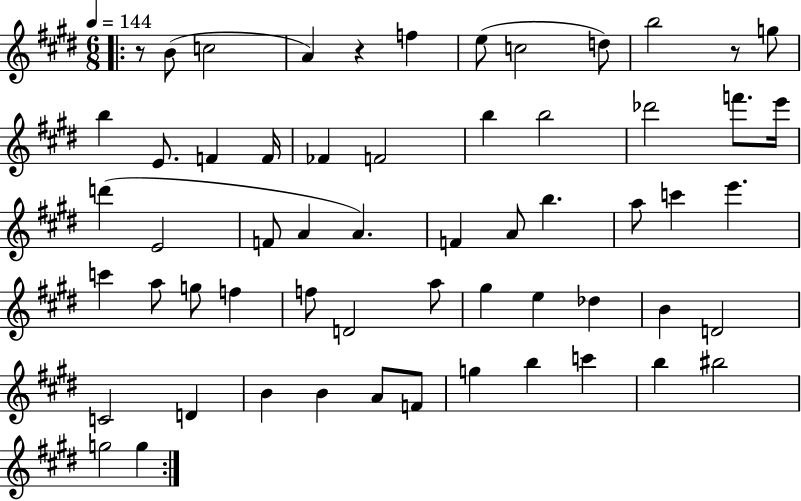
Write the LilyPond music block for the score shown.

{
  \clef treble
  \numericTimeSignature
  \time 6/8
  \key e \major
  \tempo 4 = 144
  \repeat volta 2 { \bar ".|:" r8 b'8( c''2 | a'4) r4 f''4 | e''8( c''2 d''8) | b''2 r8 g''8 | \break b''4 e'8. f'4 f'16 | fes'4 f'2 | b''4 b''2 | des'''2 f'''8. e'''16 | \break d'''4( e'2 | f'8 a'4 a'4.) | f'4 a'8 b''4. | a''8 c'''4 e'''4. | \break c'''4 a''8 g''8 f''4 | f''8 d'2 a''8 | gis''4 e''4 des''4 | b'4 d'2 | \break c'2 d'4 | b'4 b'4 a'8 f'8 | g''4 b''4 c'''4 | b''4 bis''2 | \break g''2 g''4 | }
}